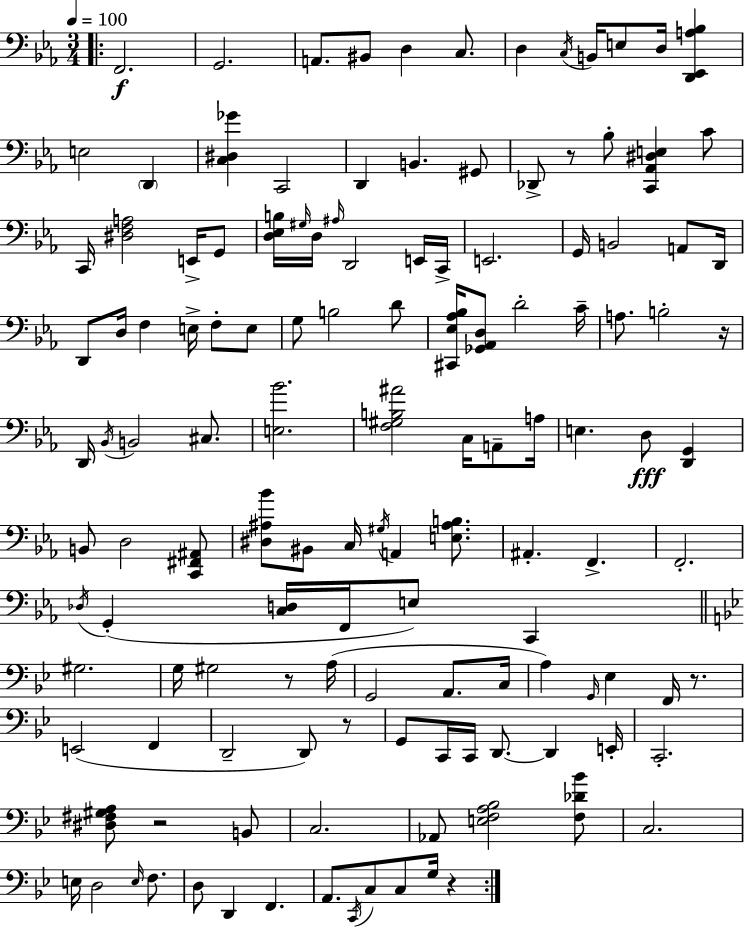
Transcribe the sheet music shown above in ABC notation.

X:1
T:
M:3/4
L:1/8
Q:1/4=100
K:Cm clef=bass
|: !f!F,,6 | G,,6 | =A,,3/2 ^B,, D,2 C,3/2 | D,2 {/C,/2} =B,,/2 =E, D,/2 [D,,_E,,=A,_B,]2 |
=E,4 D,,2 | [C,^D,_G]2 C,,4 | D,,2 =B,,3 ^G,, | !accent!_D,, z .B, [C,,A,,^D,=E,]2 C |
C,,/2 [^D,F,=A,]4 !accent!=E,,/2 G,, | [D,E,=B,]/2 {^G,/2} D,/2 {^A,/2} D,,4 =E,,/2 !accent!C,,/2 | =E,,6 | G,,/2 =B,,4 =A,, D,,/2 |
D,, D,/2 F,2 !accent!=E,/2 .F, =E, | G, =B,4 D | [^C,,E,A,B,]/2 [_G,,A,,D,] .D4 !tenuto!=C/2 | =A,3/2 .=B,4 z/2 |
D,,/2 {/B,,/2} =B,,4 ^C,3/2 | [=E,B]6 | [F,^G,=B,^A]4 C,/2 !tenuto!=A,, =A,/2 | =E,3 !fff!D, [D,,G,,]2 |
=B,, D,4 [C,,^F,,^A,,] | [^D,^A,B] ^B,, C,/2 {/^G,/2} =A,,2 [=E,^A,=B,]3/2 | .^A,,3 !accent!F,,3 | .F,,6 |
{/_D,/2} (.G,,2 [C,=D,]/2 F,,/2 =E,) C,,2 ||
K:Bb clef=bass
^G,6 | G,/2 ^G,4 z (A,/2 | G,,4 A,,3/2 C,/2 | A,2) {G,,/2} E,2 F,,/2 z3/2 |
(=E,,4 F,,2 | !tenuto!D,,4 D,,) z | G,, C,,/2 C,,/2 D,,3/2- D,,2 .=E,,/2 | .C,,6 |
[^D,^F,^G,A,] z4 =B,, | C,6 | _A,, [=E,F,=A,B,]4 [F,_DB] | C,6 |
=E,/2 D,4 {=E,/2} F,3/2 | D, D,,2 F,,3 | A,,3/2 {/C,,/2} C, C, G,/2 z2 :|